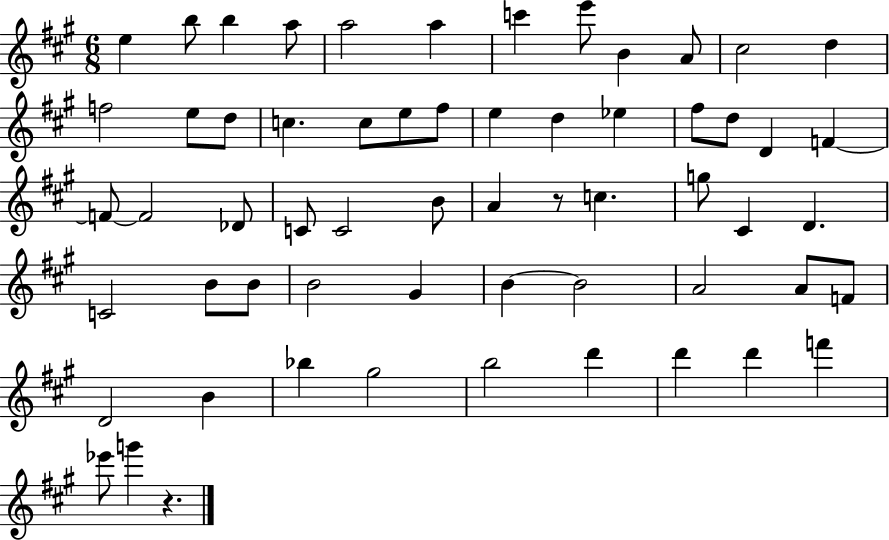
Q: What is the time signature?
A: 6/8